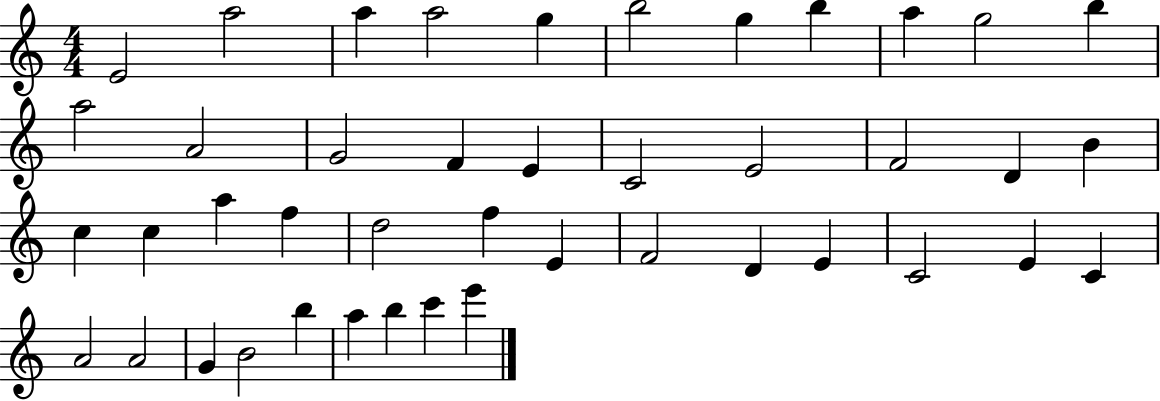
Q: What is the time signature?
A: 4/4